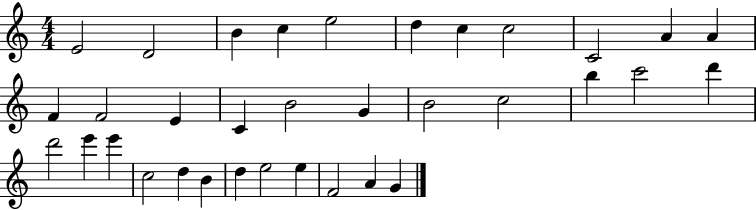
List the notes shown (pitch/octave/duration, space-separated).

E4/h D4/h B4/q C5/q E5/h D5/q C5/q C5/h C4/h A4/q A4/q F4/q F4/h E4/q C4/q B4/h G4/q B4/h C5/h B5/q C6/h D6/q D6/h E6/q E6/q C5/h D5/q B4/q D5/q E5/h E5/q F4/h A4/q G4/q